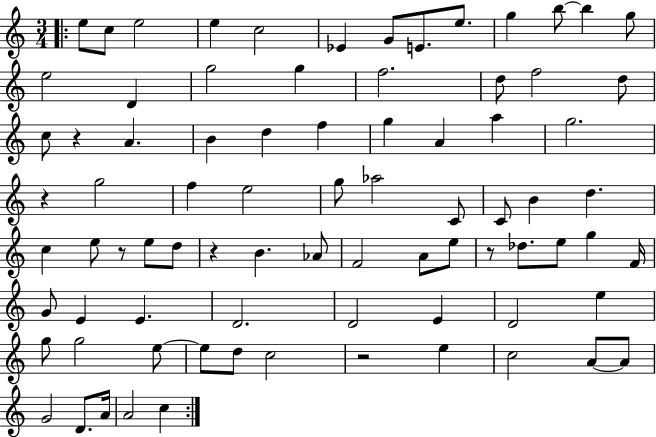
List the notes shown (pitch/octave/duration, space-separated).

E5/e C5/e E5/h E5/q C5/h Eb4/q G4/e E4/e. E5/e. G5/q B5/e B5/q G5/e E5/h D4/q G5/h G5/q F5/h. D5/e F5/h D5/e C5/e R/q A4/q. B4/q D5/q F5/q G5/q A4/q A5/q G5/h. R/q G5/h F5/q E5/h G5/e Ab5/h C4/e C4/e B4/q D5/q. C5/q E5/e R/e E5/e D5/e R/q B4/q. Ab4/e F4/h A4/e E5/e R/e Db5/e. E5/e G5/q F4/s G4/e E4/q E4/q. D4/h. D4/h E4/q D4/h E5/q G5/e G5/h E5/e E5/e D5/e C5/h R/h E5/q C5/h A4/e A4/e G4/h D4/e. A4/s A4/h C5/q